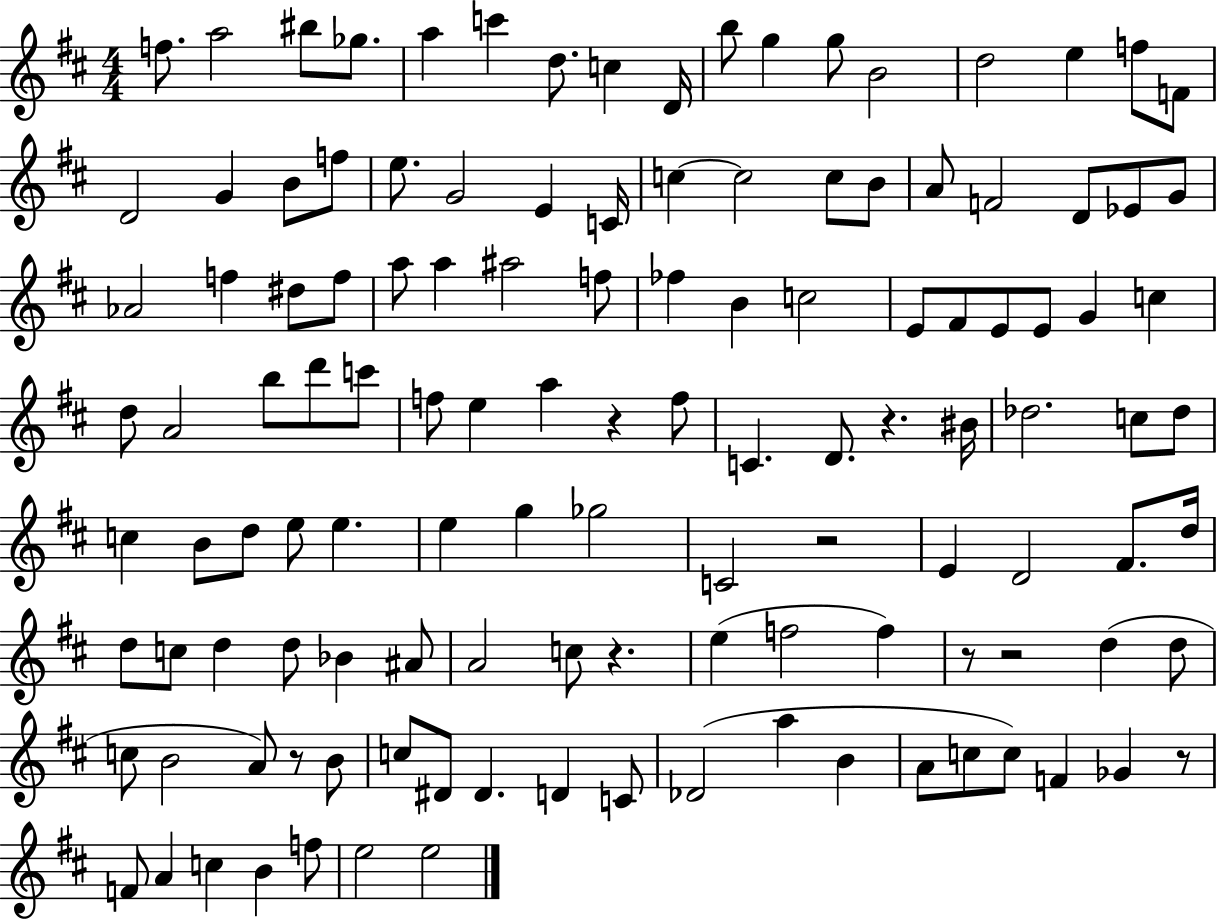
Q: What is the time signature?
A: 4/4